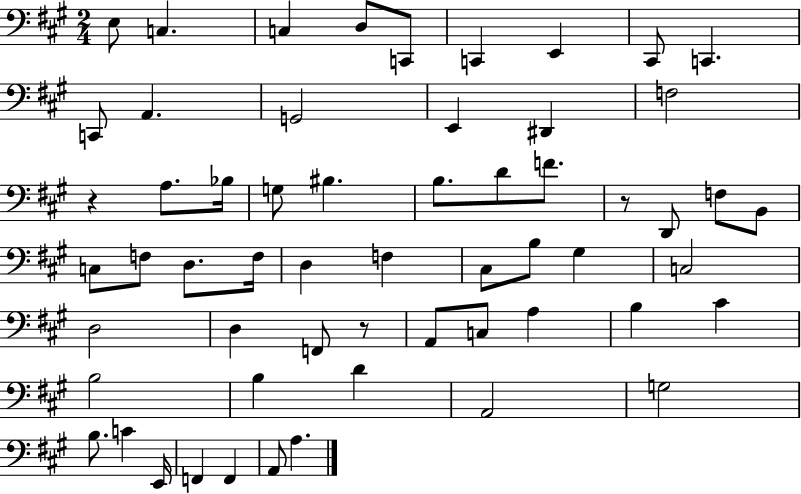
{
  \clef bass
  \numericTimeSignature
  \time 2/4
  \key a \major
  e8 c4. | c4 d8 c,8 | c,4 e,4 | cis,8 c,4. | \break c,8 a,4. | g,2 | e,4 dis,4 | f2 | \break r4 a8. bes16 | g8 bis4. | b8. d'8 f'8. | r8 d,8 f8 b,8 | \break c8 f8 d8. f16 | d4 f4 | cis8 b8 gis4 | c2 | \break d2 | d4 f,8 r8 | a,8 c8 a4 | b4 cis'4 | \break b2 | b4 d'4 | a,2 | g2 | \break b8. c'4 e,16 | f,4 f,4 | a,8 a4. | \bar "|."
}